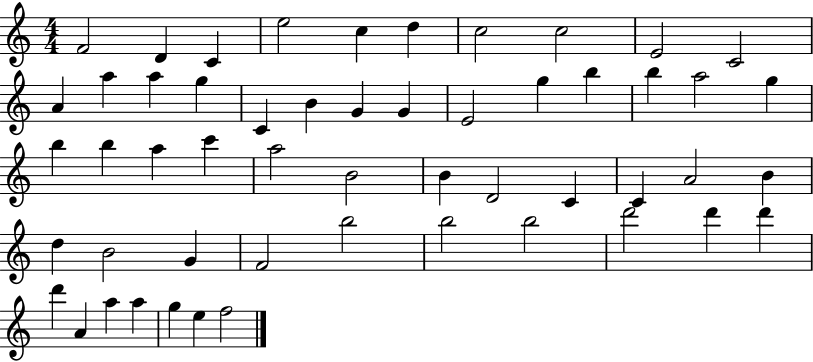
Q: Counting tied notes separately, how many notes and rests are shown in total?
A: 53